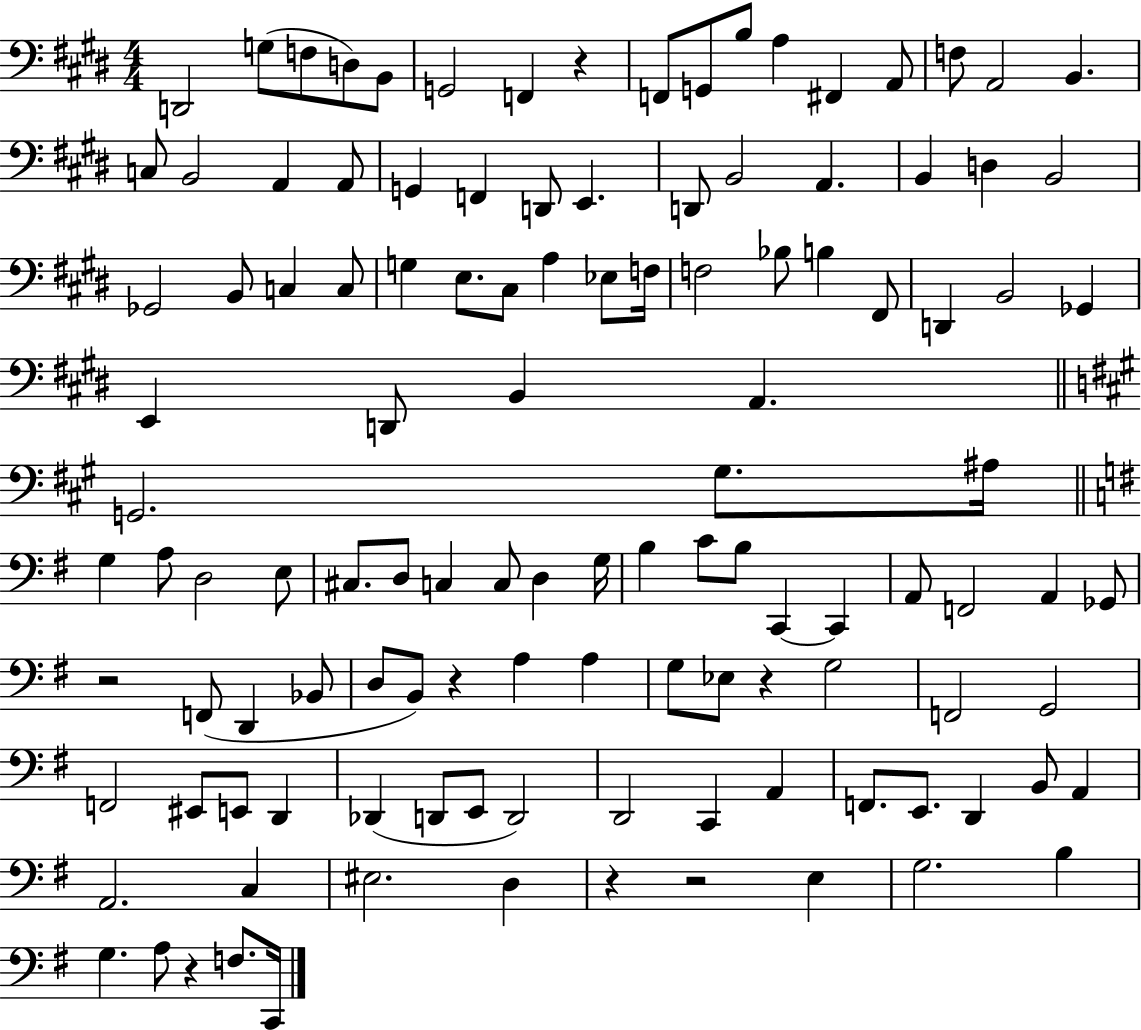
D2/h G3/e F3/e D3/e B2/e G2/h F2/q R/q F2/e G2/e B3/e A3/q F#2/q A2/e F3/e A2/h B2/q. C3/e B2/h A2/q A2/e G2/q F2/q D2/e E2/q. D2/e B2/h A2/q. B2/q D3/q B2/h Gb2/h B2/e C3/q C3/e G3/q E3/e. C#3/e A3/q Eb3/e F3/s F3/h Bb3/e B3/q F#2/e D2/q B2/h Gb2/q E2/q D2/e B2/q A2/q. G2/h. G#3/e. A#3/s G3/q A3/e D3/h E3/e C#3/e. D3/e C3/q C3/e D3/q G3/s B3/q C4/e B3/e C2/q C2/q A2/e F2/h A2/q Gb2/e R/h F2/e D2/q Bb2/e D3/e B2/e R/q A3/q A3/q G3/e Eb3/e R/q G3/h F2/h G2/h F2/h E#2/e E2/e D2/q Db2/q D2/e E2/e D2/h D2/h C2/q A2/q F2/e. E2/e. D2/q B2/e A2/q A2/h. C3/q E#3/h. D3/q R/q R/h E3/q G3/h. B3/q G3/q. A3/e R/q F3/e. C2/s